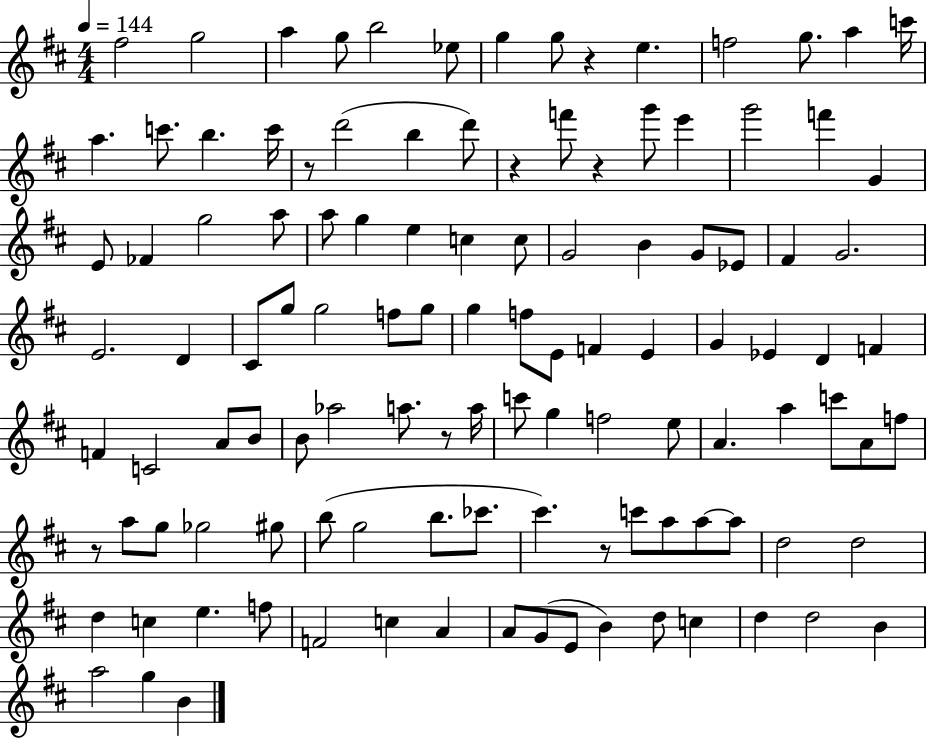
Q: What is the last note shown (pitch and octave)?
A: B4